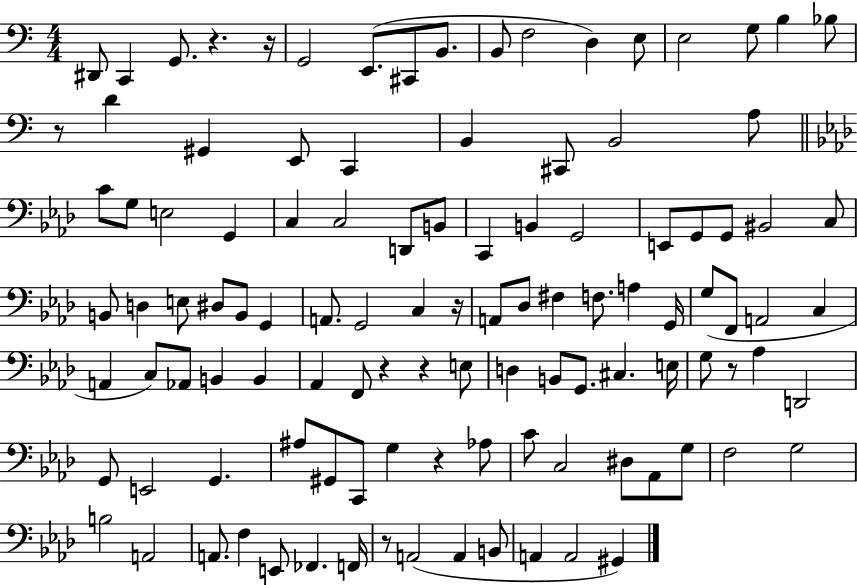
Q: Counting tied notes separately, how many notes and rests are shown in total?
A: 111